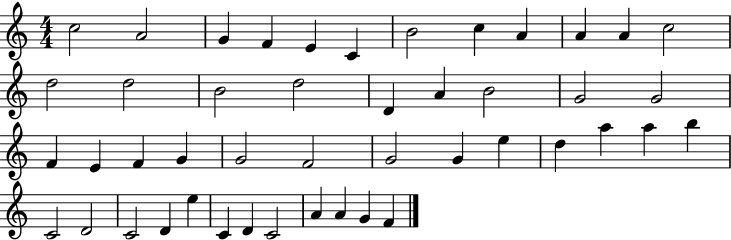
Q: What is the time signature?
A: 4/4